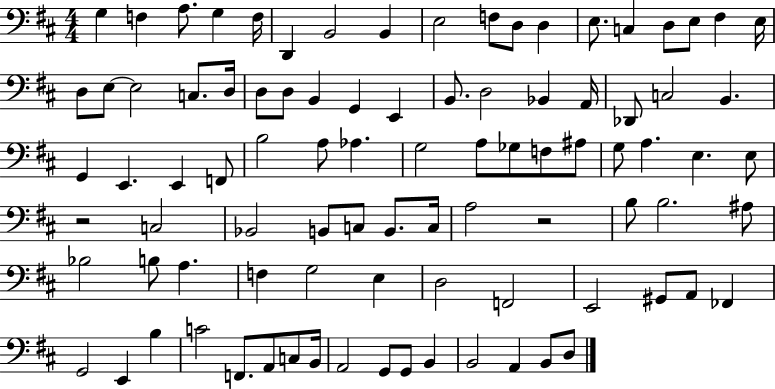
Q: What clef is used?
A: bass